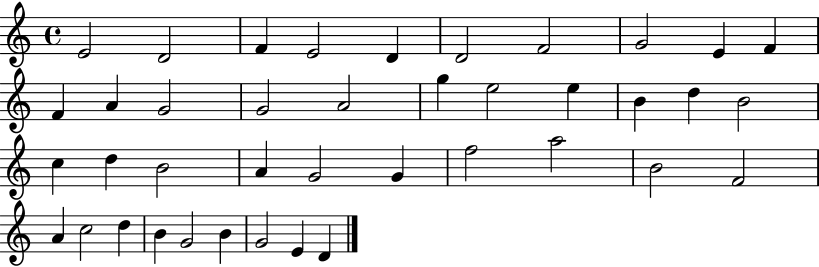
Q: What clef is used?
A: treble